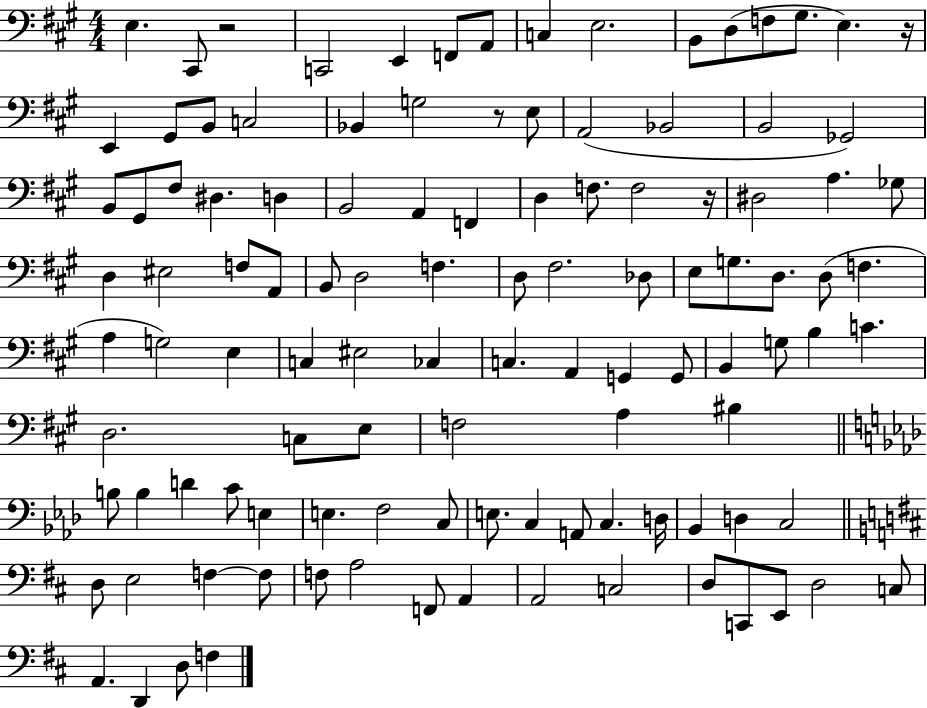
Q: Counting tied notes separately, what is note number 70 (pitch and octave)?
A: E3